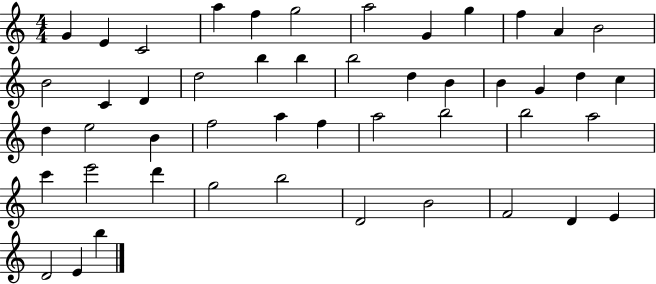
{
  \clef treble
  \numericTimeSignature
  \time 4/4
  \key c \major
  g'4 e'4 c'2 | a''4 f''4 g''2 | a''2 g'4 g''4 | f''4 a'4 b'2 | \break b'2 c'4 d'4 | d''2 b''4 b''4 | b''2 d''4 b'4 | b'4 g'4 d''4 c''4 | \break d''4 e''2 b'4 | f''2 a''4 f''4 | a''2 b''2 | b''2 a''2 | \break c'''4 e'''2 d'''4 | g''2 b''2 | d'2 b'2 | f'2 d'4 e'4 | \break d'2 e'4 b''4 | \bar "|."
}